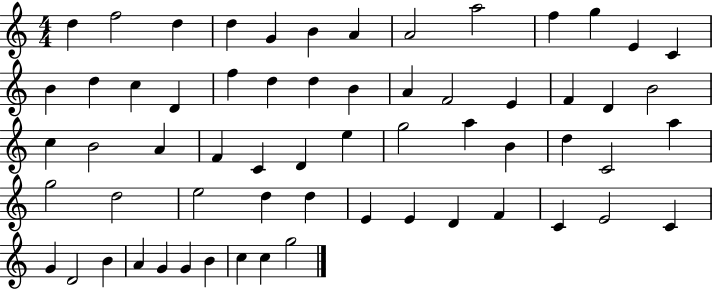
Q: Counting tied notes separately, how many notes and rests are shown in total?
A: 62